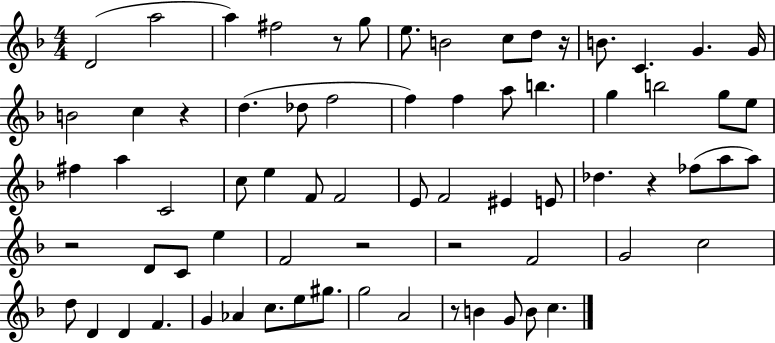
{
  \clef treble
  \numericTimeSignature
  \time 4/4
  \key f \major
  d'2( a''2 | a''4) fis''2 r8 g''8 | e''8. b'2 c''8 d''8 r16 | b'8. c'4. g'4. g'16 | \break b'2 c''4 r4 | d''4.( des''8 f''2 | f''4) f''4 a''8 b''4. | g''4 b''2 g''8 e''8 | \break fis''4 a''4 c'2 | c''8 e''4 f'8 f'2 | e'8 f'2 eis'4 e'8 | des''4. r4 fes''8( a''8 a''8) | \break r2 d'8 c'8 e''4 | f'2 r2 | r2 f'2 | g'2 c''2 | \break d''8 d'4 d'4 f'4. | g'4 aes'4 c''8. e''8 gis''8. | g''2 a'2 | r8 b'4 g'8 b'8 c''4. | \break \bar "|."
}